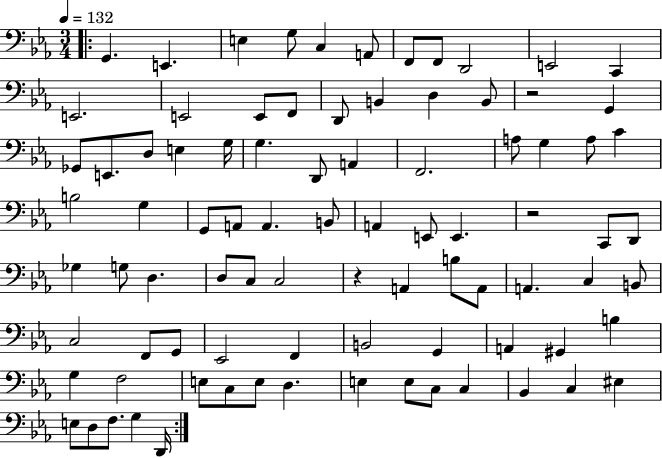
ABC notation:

X:1
T:
M:3/4
L:1/8
Q:1/4=132
K:Eb clef=bass
|: G,,3 =E,,3 | =E,2 G, C,2 =A,, | F,, F,, D,,4 | =E,,4 C,,2 |
=E,,6 | =E,,4 =E,, F,, | D,, =B,,2 D,2 =B,, | z4 G,,2 |
_G,, =E,,3/2 D, =E,2 =G,/2 | G,3 D,, =A,,2 | F,,6 | =A, G,2 =A, C2 |
=B,4 G,2 | G,, =A,, =A,,3 =B,, | =A,,2 =E,, =E,,3 | z4 C,, D,, |
_G,2 =G, D,3 | D, C, C,4 | z2 =A,,2 =B, =A,, | =A,,3 C,2 =B,, |
C,4 F,, G,, | E,,4 F,,2 | =B,,4 G,,2 | =A,,2 ^G,,2 =B,2 |
G,2 F,4 | =E, C, =E, D,3 | =E,2 =E, C, C,2 | B,,2 C,2 ^E,2 |
=E, D, F,3/2 G,2 D,,/2 :|